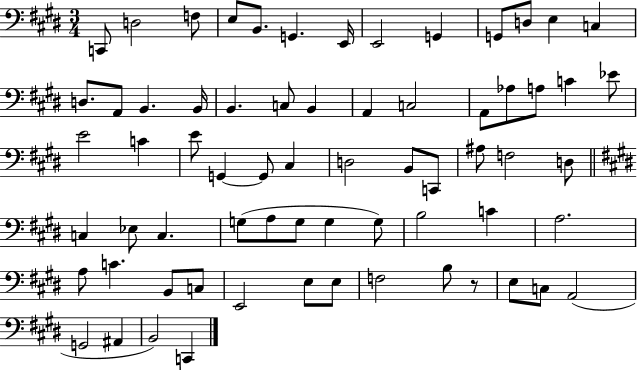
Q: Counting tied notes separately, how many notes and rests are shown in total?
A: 67